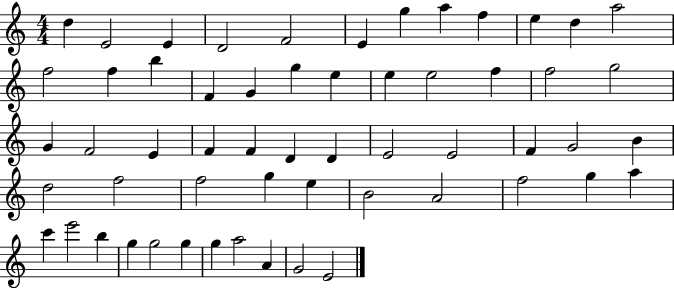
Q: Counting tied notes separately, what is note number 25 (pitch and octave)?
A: G4